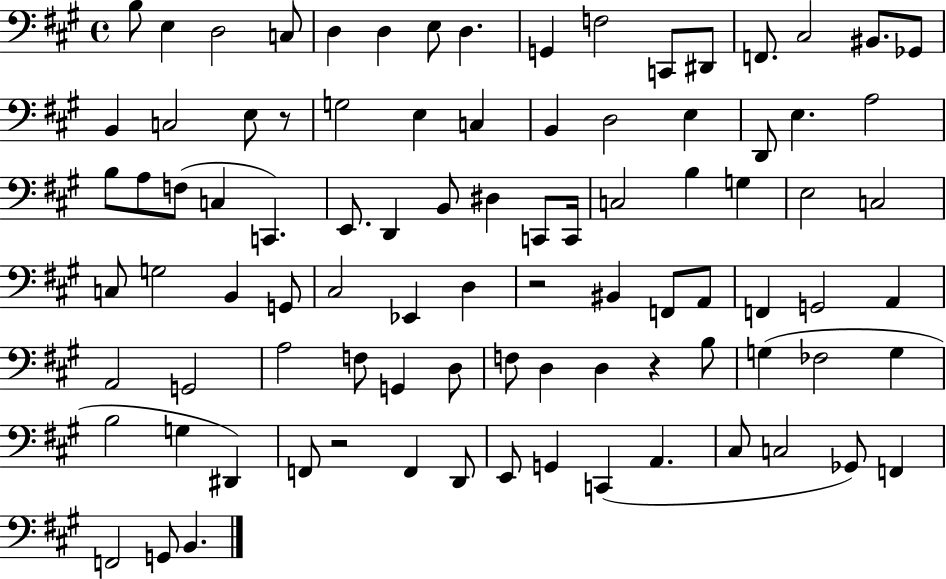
{
  \clef bass
  \time 4/4
  \defaultTimeSignature
  \key a \major
  b8 e4 d2 c8 | d4 d4 e8 d4. | g,4 f2 c,8 dis,8 | f,8. cis2 bis,8. ges,8 | \break b,4 c2 e8 r8 | g2 e4 c4 | b,4 d2 e4 | d,8 e4. a2 | \break b8 a8 f8( c4 c,4.) | e,8. d,4 b,8 dis4 c,8 c,16 | c2 b4 g4 | e2 c2 | \break c8 g2 b,4 g,8 | cis2 ees,4 d4 | r2 bis,4 f,8 a,8 | f,4 g,2 a,4 | \break a,2 g,2 | a2 f8 g,4 d8 | f8 d4 d4 r4 b8 | g4( fes2 g4 | \break b2 g4 dis,4) | f,8 r2 f,4 d,8 | e,8 g,4 c,4( a,4. | cis8 c2 ges,8) f,4 | \break f,2 g,8 b,4. | \bar "|."
}